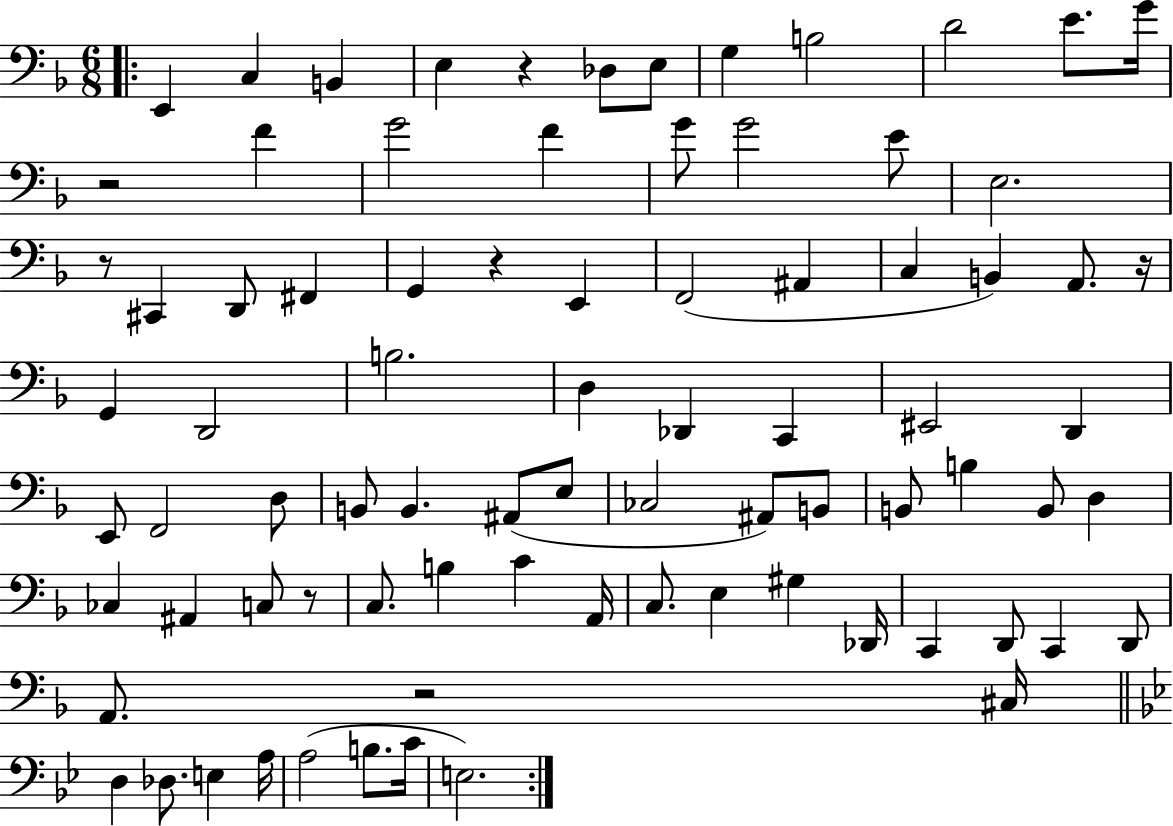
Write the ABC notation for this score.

X:1
T:
M:6/8
L:1/8
K:F clef=bass
|: E,,2 C,2 =B,,2 | E,2 z2 _D, E, | G,2 =B,4 | D4 E3/2 G/2 |
z4 F2 | G4 F2 | G G4 E | E,6 |
z ^C,,2 D,, ^F,,2 | G,,2 z2 E,,2 | (F,,4 ^A,,2 | C,2 =B,,2) A,,3/2 z/2 |
G,,2 D,,4 | =B,6 | D,2 _D,,2 C,,2 | ^E,,4 D,,2 |
E,, F,,4 D, | =B,, =B,,3 (^A,, E, | _C,4 ^A,,) =B,, | =B,, =B,2 =B,, D,2 |
_C,2 ^A,,2 =C, z | C,3/2 =B,2 C2 A,,/2 | C,3/2 E,2 ^G,2 _D,,/2 | C,,2 D,, C,,2 D,, |
A,,3/2 z4 ^C,/2 ||
K:Bb clef=bass
D,2 _D,3/2 =E,2 A,/2 | (A,4 =B,3/2 C/2 | =E,6) :|